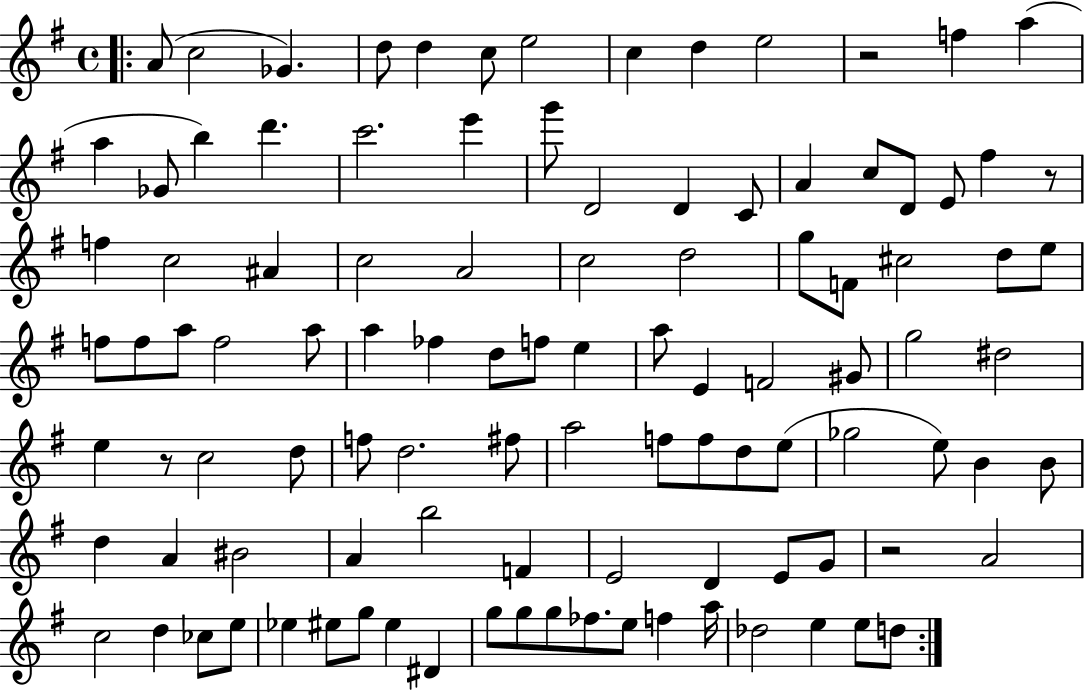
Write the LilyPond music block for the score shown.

{
  \clef treble
  \time 4/4
  \defaultTimeSignature
  \key g \major
  \repeat volta 2 { \bar ".|:" a'8( c''2 ges'4.) | d''8 d''4 c''8 e''2 | c''4 d''4 e''2 | r2 f''4 a''4( | \break a''4 ges'8 b''4) d'''4. | c'''2. e'''4 | g'''8 d'2 d'4 c'8 | a'4 c''8 d'8 e'8 fis''4 r8 | \break f''4 c''2 ais'4 | c''2 a'2 | c''2 d''2 | g''8 f'8 cis''2 d''8 e''8 | \break f''8 f''8 a''8 f''2 a''8 | a''4 fes''4 d''8 f''8 e''4 | a''8 e'4 f'2 gis'8 | g''2 dis''2 | \break e''4 r8 c''2 d''8 | f''8 d''2. fis''8 | a''2 f''8 f''8 d''8 e''8( | ges''2 e''8) b'4 b'8 | \break d''4 a'4 bis'2 | a'4 b''2 f'4 | e'2 d'4 e'8 g'8 | r2 a'2 | \break c''2 d''4 ces''8 e''8 | ees''4 eis''8 g''8 eis''4 dis'4 | g''8 g''8 g''8 fes''8. e''8 f''4 a''16 | des''2 e''4 e''8 d''8 | \break }
}